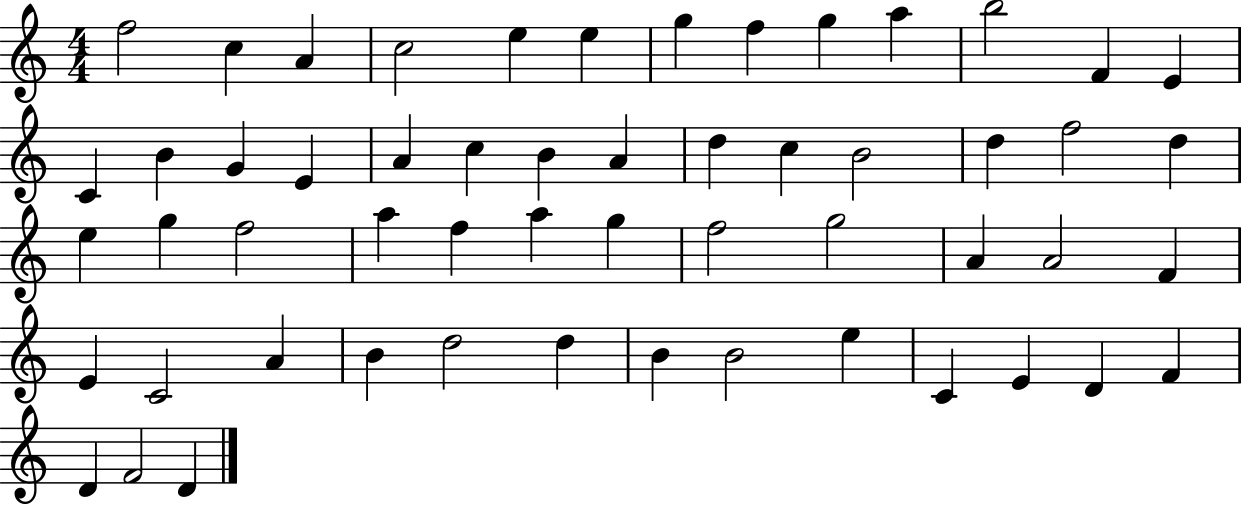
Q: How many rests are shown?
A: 0